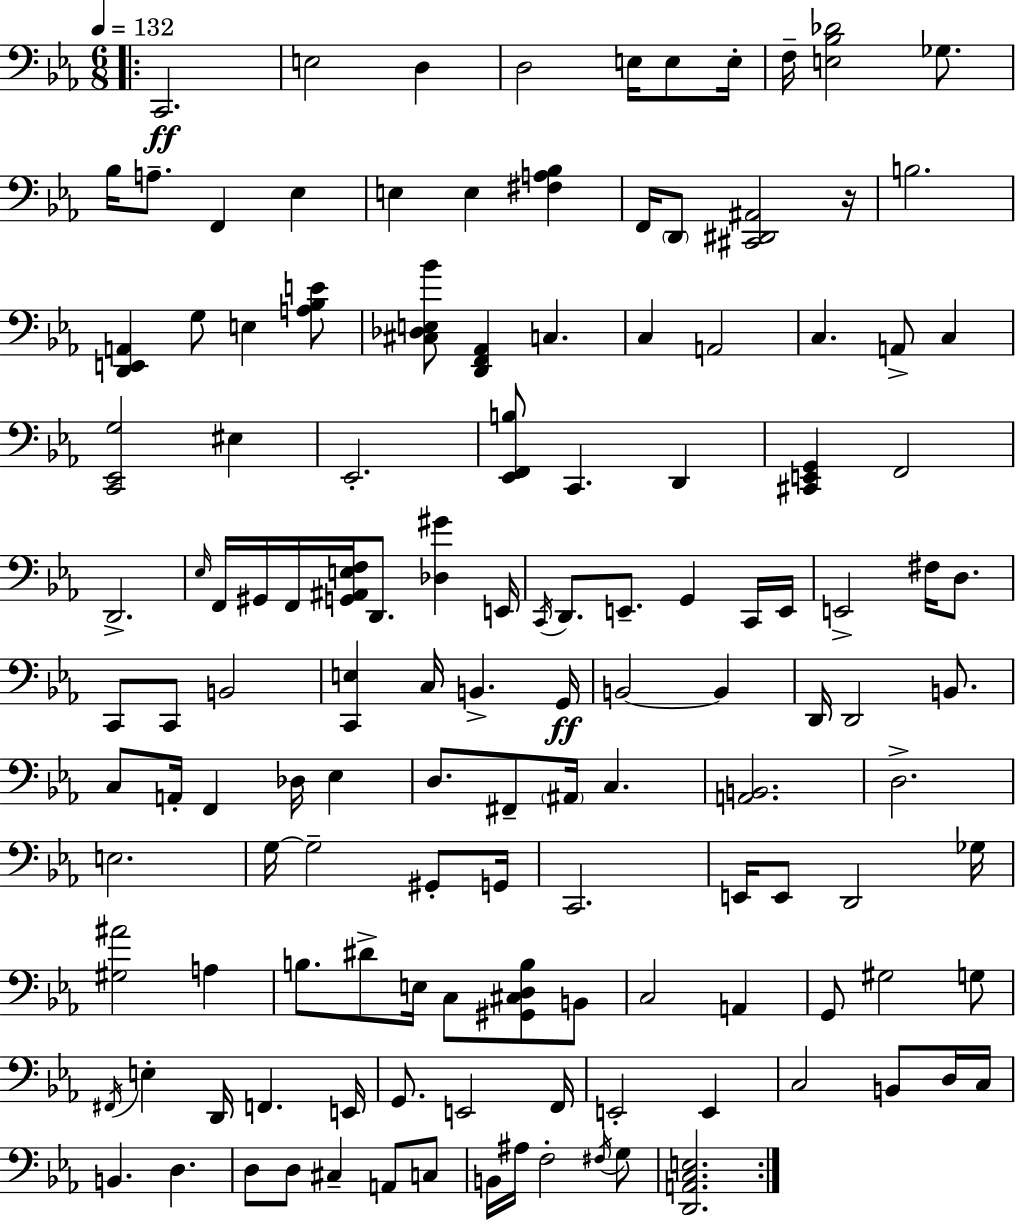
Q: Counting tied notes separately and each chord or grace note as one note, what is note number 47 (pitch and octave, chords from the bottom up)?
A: [G2,A#2,E3,F3]